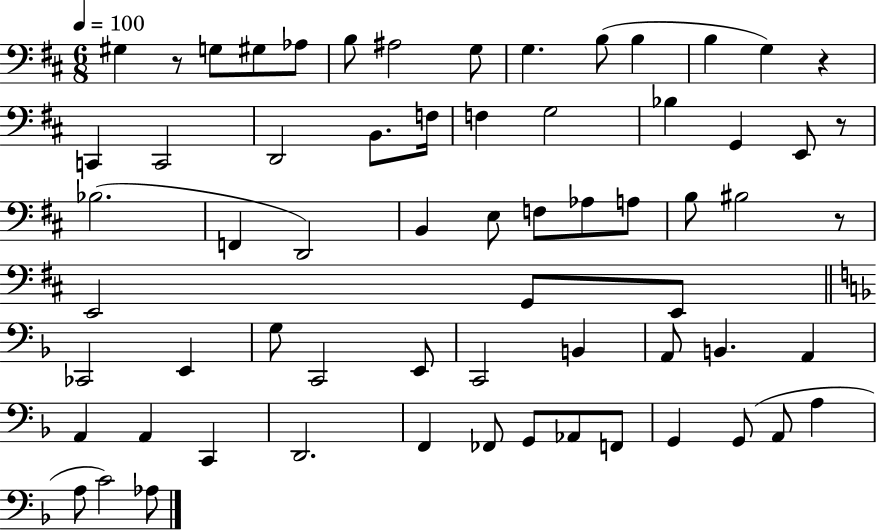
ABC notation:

X:1
T:
M:6/8
L:1/8
Q:1/4=100
K:D clef=bass
^G,2 z =G, ^G, _A, | B, ^A,4 G, | G,3 (B, B,2 | B,2 G,2) z2 |
=C,,2 =C,,4 | D,,4 B,,3/2 =F,/2 | =F,2 G,4 | _B,2 G,,2 E,, z |
(_B,6 | =F,,2 D,,4) | B,,2 E, =F, _A, =A, | B, ^B,4 z |
E,,4 G,, E,, ||
K:F clef=bass
_C,,4 E,,2 | G, C,,4 E,, | C,,4 =B,,2 | A,, =B,,3 A,,2 |
A,,2 A,,2 C,,2 | D,,6 | F,,2 _F,, G,, _A,, =F,, | G,,2 (G,, A,, A,2 |
A, C4) _A, |]